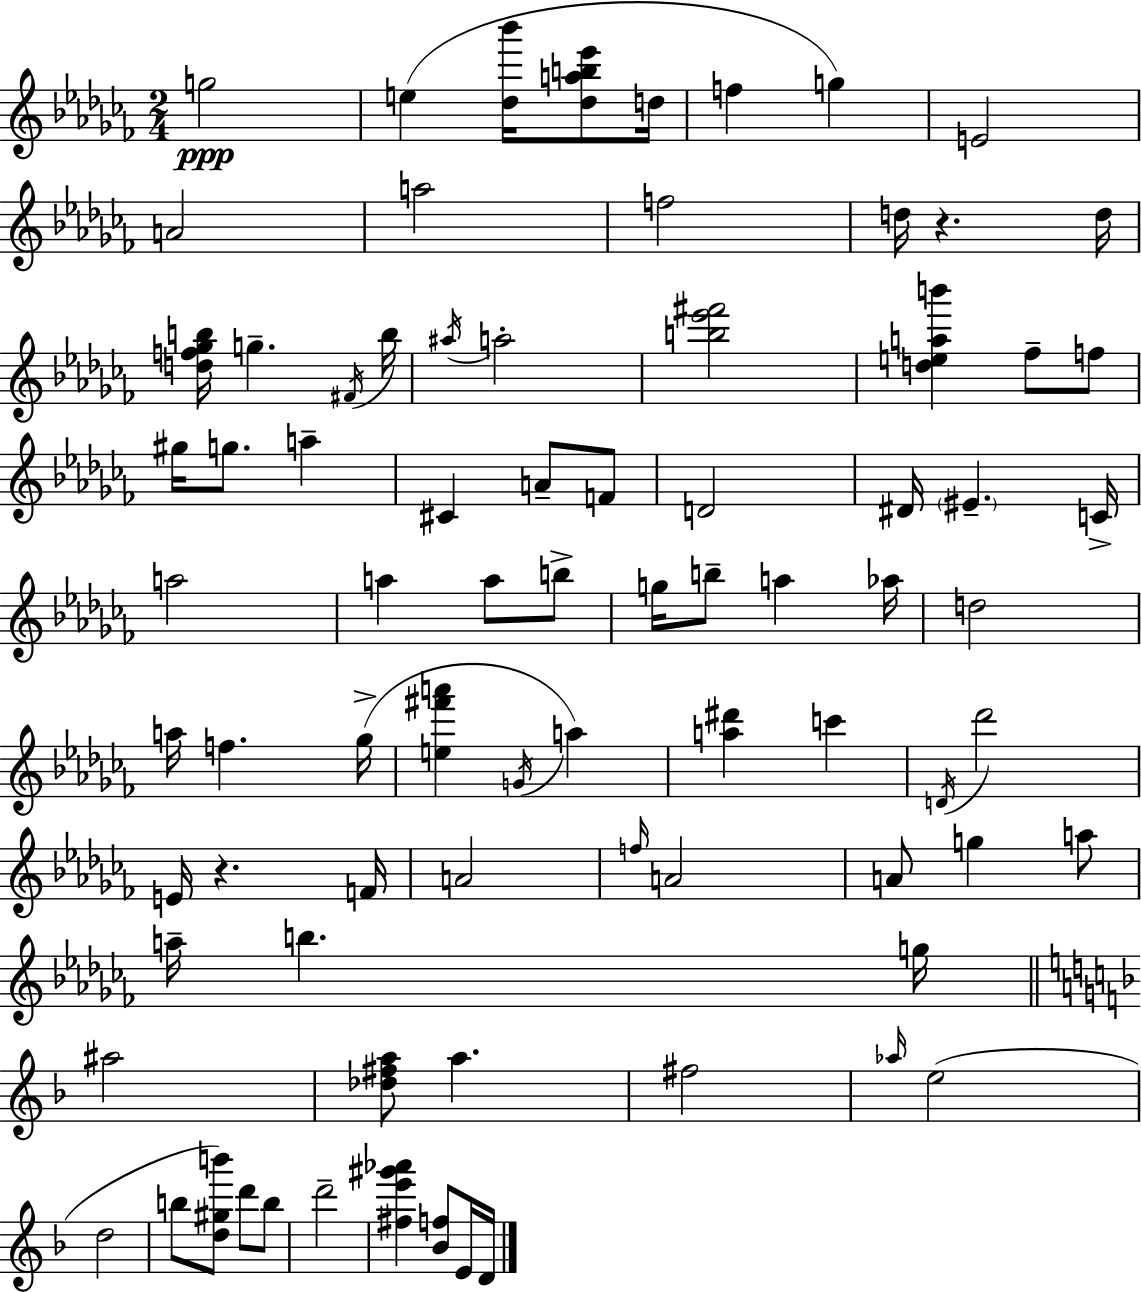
G5/h E5/q [Db5,Bb6]/s [Db5,A5,B5,Eb6]/e D5/s F5/q G5/q E4/h A4/h A5/h F5/h D5/s R/q. D5/s [D5,F5,Gb5,B5]/s G5/q. {F#4/s} B5/s {A#5/s} A5/h [B5,Eb6,F#6]/h [D5,E5,A5,B6]/q Fb5/e F5/e G#5/s G5/e. A5/q C#4/q A4/e F4/e D4/h D#4/s E#4/q. C4/s A5/h A5/q A5/e B5/e G5/s B5/e A5/q Ab5/s D5/h A5/s F5/q. Gb5/s [E5,F#6,A6]/q {G4/s} A5/q [A5,D#6]/q C6/q {D4/s} Db6/h E4/s R/q. F4/s A4/h {F5/s} A4/h A4/e G5/q A5/e A5/s B5/q. G5/s A#5/h [Db5,F#5,A5]/e A5/q. F#5/h {Ab5/s} E5/h D5/h B5/e [D5,G#5,B6]/e D6/e B5/e D6/h [F#5,E6,G#6,Ab6]/q [Bb4,F5]/e E4/s D4/s